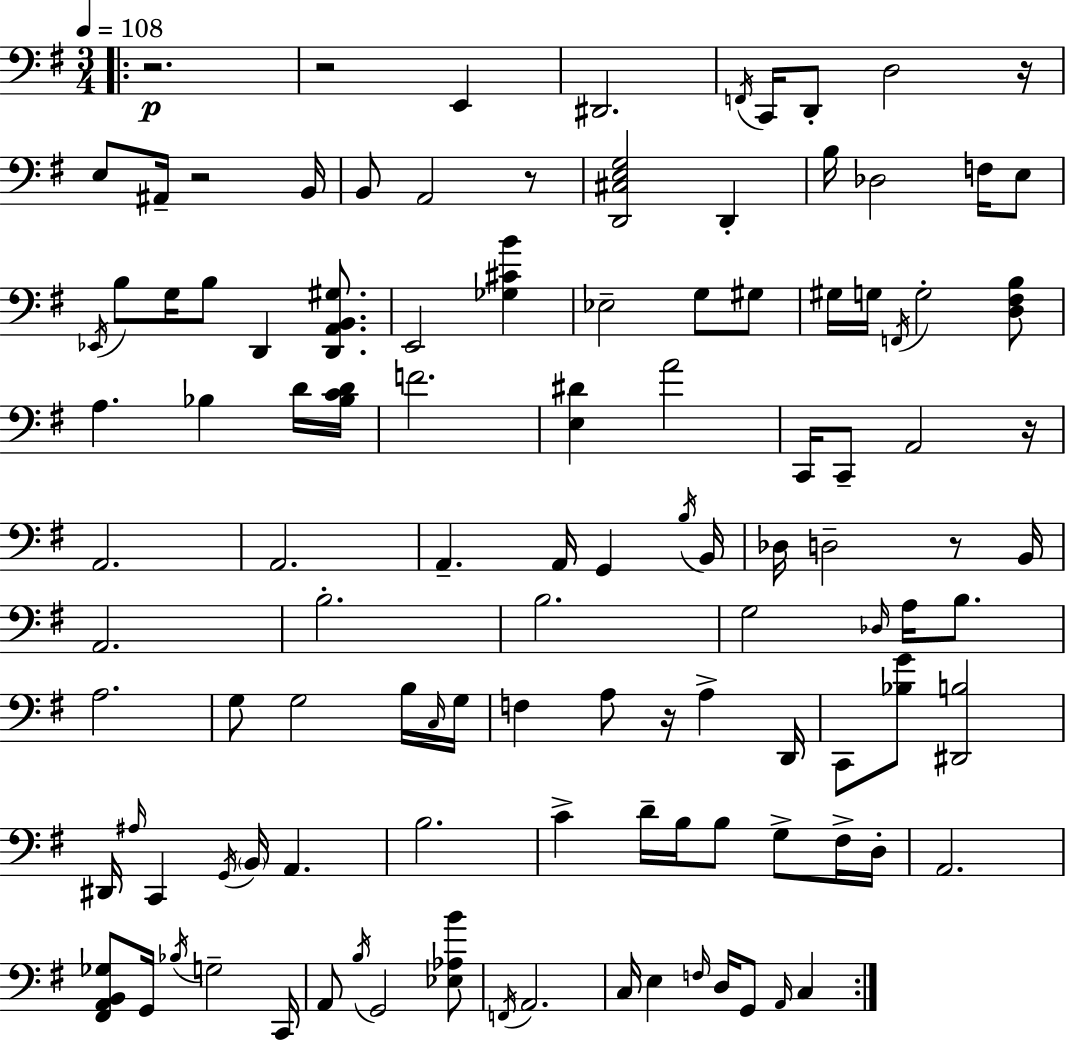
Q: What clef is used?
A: bass